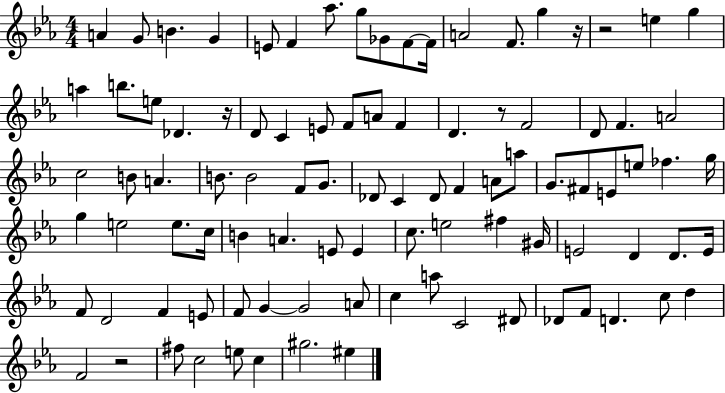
A4/q G4/e B4/q. G4/q E4/e F4/q Ab5/e. G5/e Gb4/e F4/e F4/s A4/h F4/e. G5/q R/s R/h E5/q G5/q A5/q B5/e. E5/e Db4/q. R/s D4/e C4/q E4/e F4/e A4/e F4/q D4/q. R/e F4/h D4/e F4/q. A4/h C5/h B4/e A4/q. B4/e. B4/h F4/e G4/e. Db4/e C4/q Db4/e F4/q A4/e A5/e G4/e. F#4/e E4/e E5/e Fb5/q. G5/s G5/q E5/h E5/e. C5/s B4/q A4/q. E4/e E4/q C5/e. E5/h F#5/q G#4/s E4/h D4/q D4/e. E4/s F4/e D4/h F4/q E4/e F4/e G4/q G4/h A4/e C5/q A5/e C4/h D#4/e Db4/e F4/e D4/q. C5/e D5/q F4/h R/h F#5/e C5/h E5/e C5/q G#5/h. E#5/q